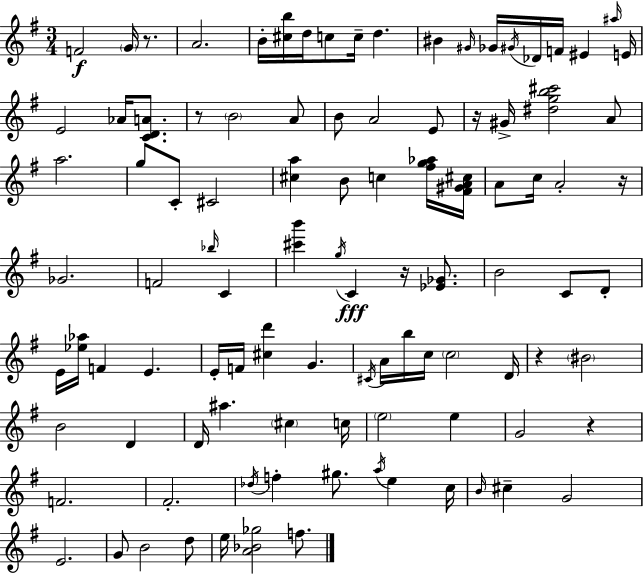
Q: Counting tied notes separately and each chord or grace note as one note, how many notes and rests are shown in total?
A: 101